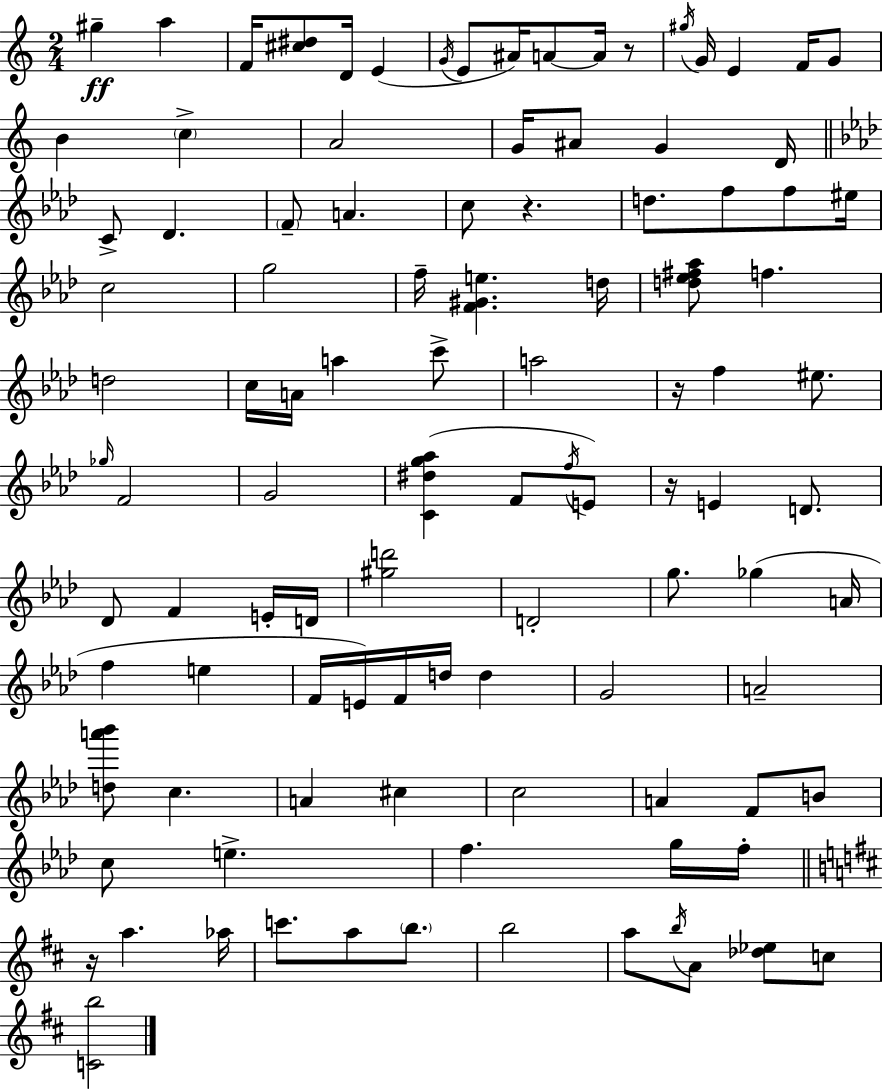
X:1
T:
M:2/4
L:1/8
K:C
!ff!!tenuto!^g2 a2 | F/2 [^c^d] =D/2 (E2 | {/G/2} E ^A/2) =A- =A/2 z | {/^g/2} =G/2 E2 F/2 =G |
B2 !accent!c2 | A4 | G/2 ^A G2 D/2 ||
K:Ab
!accent!C D3 | !tenuto!F =A3 | c z3 | =d3/2 f f ^e/2 |
c4 | g4 | !tenuto!f/2 [F^G=e]3 =d/2 | [=de^fa] =f3 |
=d4 | c/2 =A/2 =a2 !accent!c' | =a4 | z/2 f2 ^e3/2 |
{_g/2} F4 | G4 | ([C^dga]2 F {/f/2} =E) | z/2 =E2 =D3/2 |
D F2 .=E/2 =D/2 | [^g=d']4 | .=D4 | g3/2 (_g2 =A/2 |
f2 =e2 | F/2 =E/2) F/2 =d/2 =d2 | G4 | !tenuto!=A4 |
[=d=a'b'] c3 | =A2 ^c2 | c4 | =A2 F =B |
c !accent!=e3 | f3 g/2 .f/2 ||
K:D
z/2 a3 _a/2 | =c'3/2 a b3/2 | b4 | a {/b/2} A [_d_e] =c |
[=Cb]4 |]